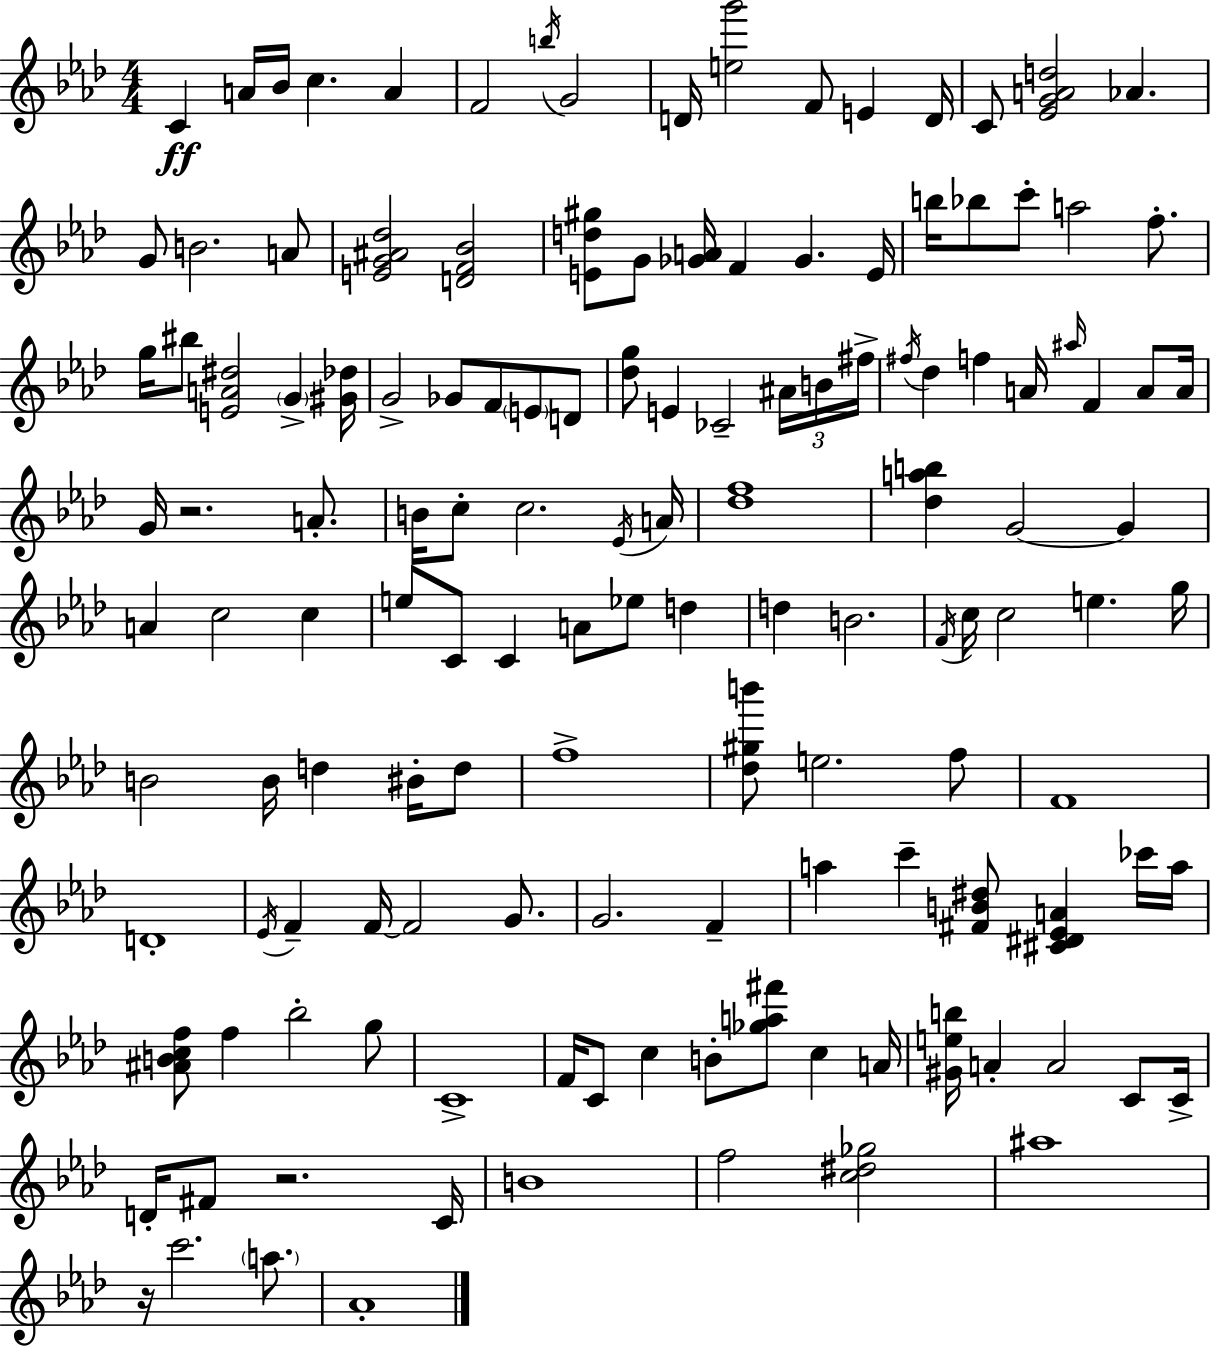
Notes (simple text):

C4/q A4/s Bb4/s C5/q. A4/q F4/h {B5/s} G4/h D4/s [E5,G6]/h F4/e E4/q D4/s C4/e [Eb4,G4,A4,D5]/h Ab4/q. G4/e B4/h. A4/e [E4,G4,A#4,Db5]/h [D4,F4,Bb4]/h [E4,D5,G#5]/e G4/e [Gb4,A4]/s F4/q Gb4/q. E4/s B5/s Bb5/e C6/e A5/h F5/e. G5/s B#5/e [E4,A4,D#5]/h G4/q [G#4,Db5]/s G4/h Gb4/e F4/e E4/e D4/e [Db5,G5]/e E4/q Cb4/h 3(A#4/s B4/s F#5/s) {F#5/s} Db5/q F5/q A4/s {A#5/s} F4/q A4/e A4/s G4/s R/h. A4/e. B4/s C5/e C5/h. {Eb4/s} A4/s [Db5,F5]/w [Db5,A5,B5]/q G4/h G4/q A4/q C5/h C5/q E5/e C4/e C4/q A4/e Eb5/e D5/q D5/q B4/h. {F4/s} C5/s C5/h E5/q. G5/s B4/h B4/s D5/q B#4/s D5/e F5/w [Db5,G#5,B6]/e E5/h. F5/e F4/w D4/w {Eb4/s} F4/q F4/s F4/h G4/e. G4/h. F4/q A5/q C6/q [F#4,B4,D#5]/e [C#4,D#4,Eb4,A4]/q Cb6/s A5/s [A#4,B4,C5,F5]/e F5/q Bb5/h G5/e C4/w F4/s C4/e C5/q B4/e [Gb5,A5,F#6]/e C5/q A4/s [G#4,E5,B5]/s A4/q A4/h C4/e C4/s D4/s F#4/e R/h. C4/s B4/w F5/h [C5,D#5,Gb5]/h A#5/w R/s C6/h. A5/e. Ab4/w